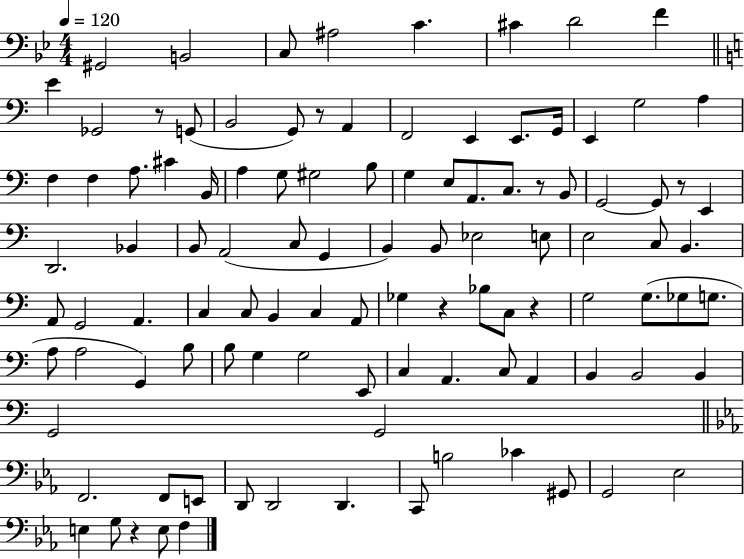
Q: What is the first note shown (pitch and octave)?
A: G#2